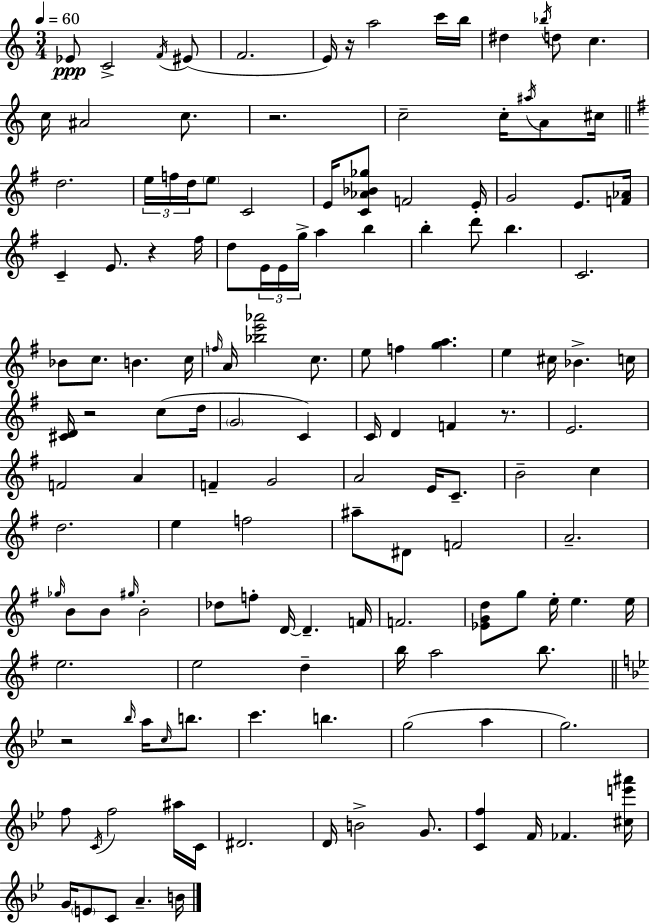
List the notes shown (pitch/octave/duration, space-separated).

Eb4/e C4/h {F4/s} E#4/e F4/h. E4/s R/s A5/h C6/s B5/s D#5/q {Bb5/s} D5/e C5/q. C5/s A#4/h C5/e. R/h. C5/h C5/s {A#5/s} A4/e C#5/s D5/h. 3(E5/s F5/s D5/s) E5/e C4/h E4/s [C4,Ab4,Bb4,Gb5]/e F4/h E4/s G4/h E4/e. [F4,Ab4]/s C4/q E4/e. R/q F#5/s D5/e 3(E4/s E4/s G5/s) A5/q B5/q B5/q D6/e B5/q. C4/h. Bb4/e C5/e. B4/q. C5/s {F5/s} A4/s [Bb5,E6,Ab6]/h C5/e. E5/e F5/q [G5,A5]/q. E5/q C#5/s Bb4/q. C5/s [C#4,D4]/s R/h C5/e D5/s G4/h C4/q C4/s D4/q F4/q R/e. E4/h. F4/h A4/q F4/q G4/h A4/h E4/s C4/e. B4/h C5/q D5/h. E5/q F5/h A#5/e D#4/e F4/h A4/h. {Gb5/s} B4/e B4/e {G#5/s} B4/h Db5/e F5/e D4/s D4/q. F4/s F4/h. [Eb4,G4,D5]/e G5/e E5/s E5/q. E5/s E5/h. E5/h D5/q B5/s A5/h B5/e. R/h {Bb5/s} A5/s {C5/s} B5/e. C6/q. B5/q. G5/h A5/q G5/h. F5/e {C4/s} F5/h A#5/s C4/s D#4/h. D4/s B4/h G4/e. [C4,F5]/q F4/s Fb4/q. [C#5,E6,A#6]/s G4/s E4/e C4/e A4/q. B4/s